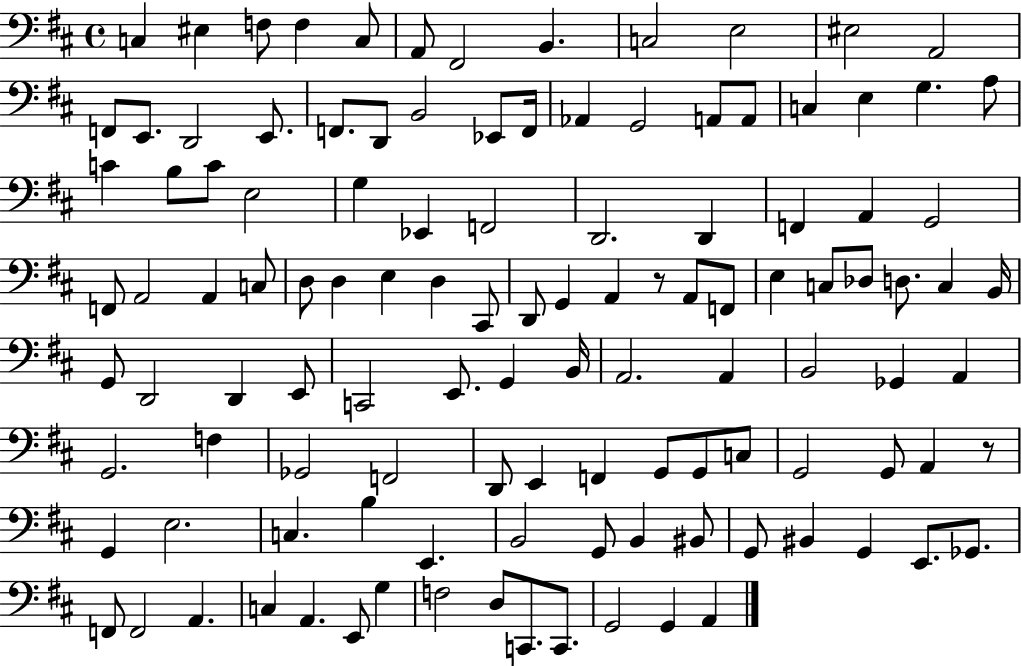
{
  \clef bass
  \time 4/4
  \defaultTimeSignature
  \key d \major
  c4 eis4 f8 f4 c8 | a,8 fis,2 b,4. | c2 e2 | eis2 a,2 | \break f,8 e,8. d,2 e,8. | f,8. d,8 b,2 ees,8 f,16 | aes,4 g,2 a,8 a,8 | c4 e4 g4. a8 | \break c'4 b8 c'8 e2 | g4 ees,4 f,2 | d,2. d,4 | f,4 a,4 g,2 | \break f,8 a,2 a,4 c8 | d8 d4 e4 d4 cis,8 | d,8 g,4 a,4 r8 a,8 f,8 | e4 c8 des8 d8. c4 b,16 | \break g,8 d,2 d,4 e,8 | c,2 e,8. g,4 b,16 | a,2. a,4 | b,2 ges,4 a,4 | \break g,2. f4 | ges,2 f,2 | d,8 e,4 f,4 g,8 g,8 c8 | g,2 g,8 a,4 r8 | \break g,4 e2. | c4. b4 e,4. | b,2 g,8 b,4 bis,8 | g,8 bis,4 g,4 e,8. ges,8. | \break f,8 f,2 a,4. | c4 a,4. e,8 g4 | f2 d8 c,8. c,8. | g,2 g,4 a,4 | \break \bar "|."
}